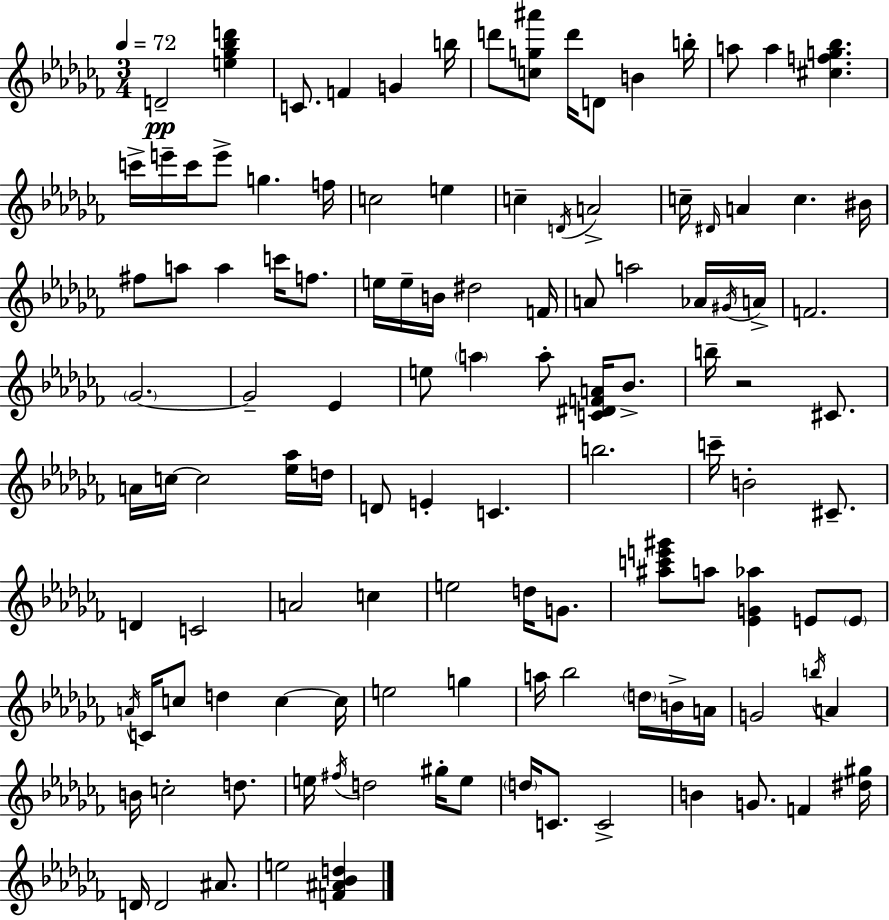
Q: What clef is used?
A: treble